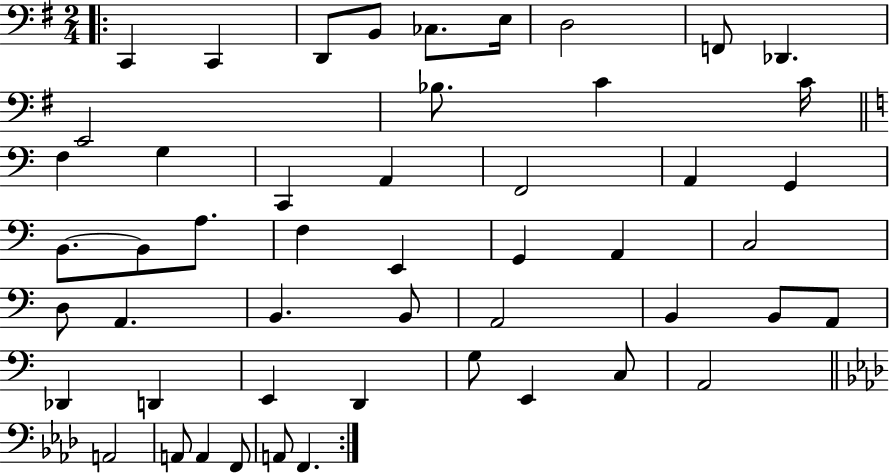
{
  \clef bass
  \numericTimeSignature
  \time 2/4
  \key g \major
  \repeat volta 2 { \bar ".|:" c,4 c,4 | d,8 b,8 ces8. e16 | d2 | f,8 des,4. | \break e,2 | bes8. c'4 c'16 | \bar "||" \break \key c \major f4 g4 | c,4 a,4 | f,2 | a,4 g,4 | \break b,8.~ b,8 a8. | f4 e,4 | g,4 a,4 | c2 | \break d8 a,4. | b,4. b,8 | a,2 | b,4 b,8 a,8 | \break des,4 d,4 | e,4 d,4 | g8 e,4 c8 | a,2 | \break \bar "||" \break \key aes \major a,2 | a,8 a,4 f,8 | a,8 f,4. | }
}